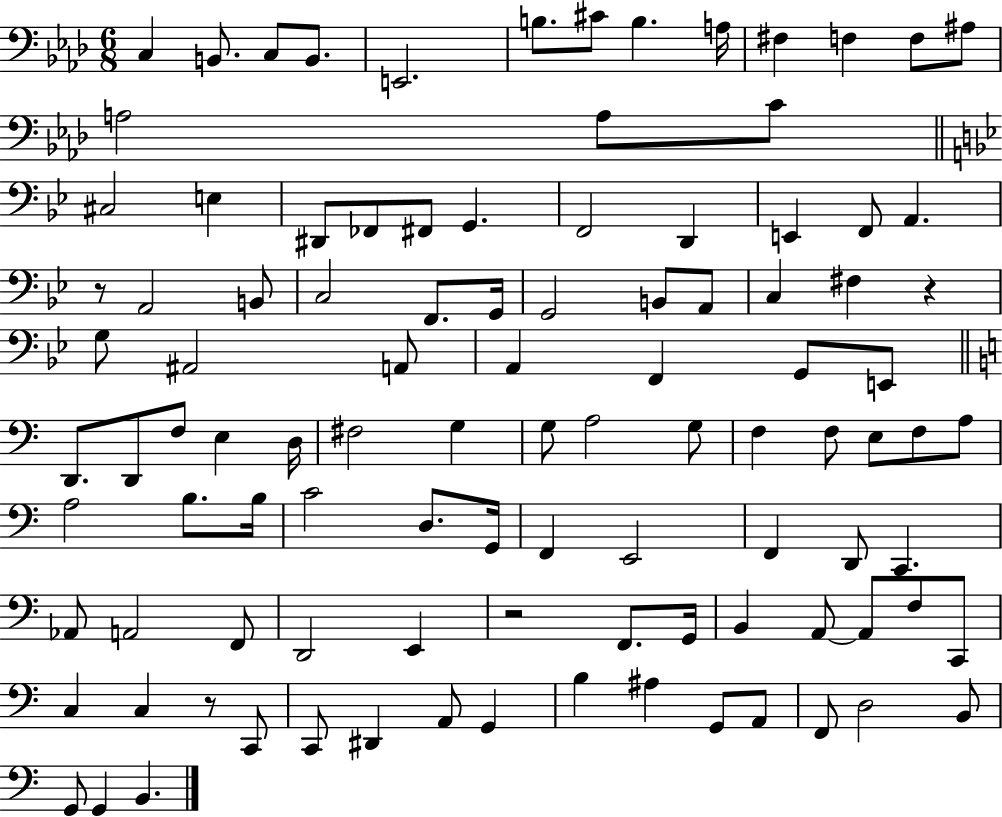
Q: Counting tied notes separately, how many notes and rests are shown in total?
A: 103